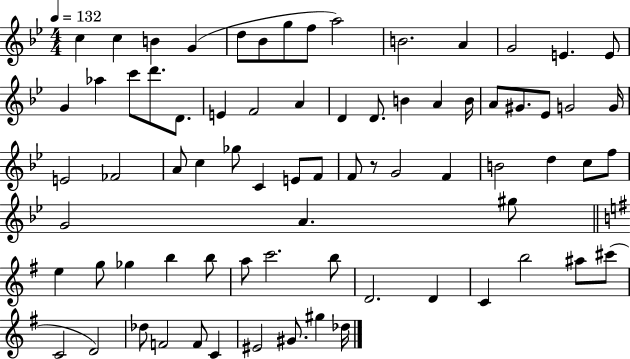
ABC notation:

X:1
T:
M:4/4
L:1/8
Q:1/4=132
K:Bb
c2 c2 =B2 (G2 | d B g f a4) | =B6 A2 | G4 =E3 =E |
G2 _a2 c' d'3/2 D3/2 | =E2 F4 A2 | D2 D3/2 =B2 A2 =B/2 | A ^G3/2 E =G4 =G/2 |
=E4 _F4 | A c2 _g C2 =E F | F z G4 F2 | =B4 d2 c f |
G4 A3 ^g ||
K:Em
e2 g _g2 b2 b | a c'6 b | D6 D2 | C2 b4 ^a (^c' |
C4 D4) | _d =F4 =F C2 | ^E4 ^G3/2 ^g2 _d/2 |]